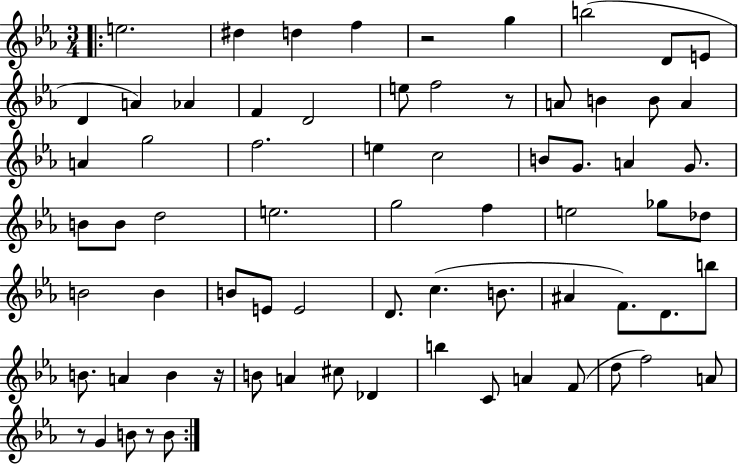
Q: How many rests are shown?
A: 5